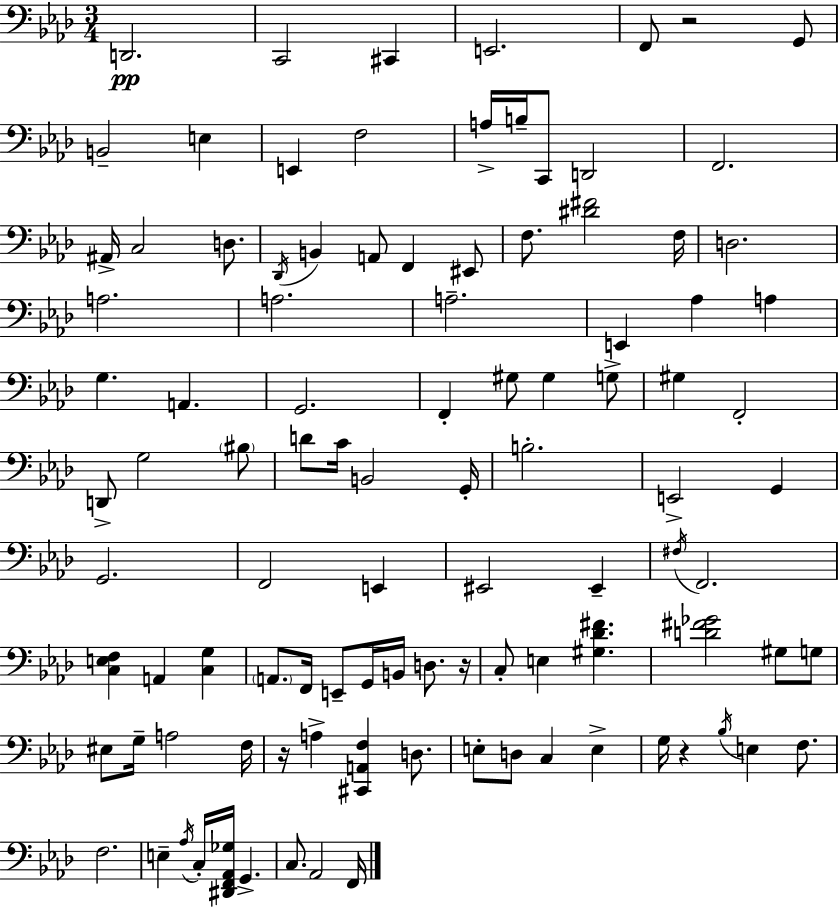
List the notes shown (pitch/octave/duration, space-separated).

D2/h. C2/h C#2/q E2/h. F2/e R/h G2/e B2/h E3/q E2/q F3/h A3/s B3/s C2/e D2/h F2/h. A#2/s C3/h D3/e. {Db2/s} B2/q A2/e F2/q E#2/e F3/e. [D#4,F#4]/h F3/s D3/h. A3/h. A3/h. A3/h. E2/q Ab3/q A3/q G3/q. A2/q. G2/h. F2/q G#3/e G#3/q G3/e G#3/q F2/h D2/e G3/h B#3/e D4/e C4/s B2/h G2/s B3/h. E2/h G2/q G2/h. F2/h E2/q E#2/h E#2/q {F#3/s} F2/h. [C3,E3,F3]/q A2/q [C3,G3]/q A2/e. F2/s E2/e G2/s B2/s D3/e. R/s C3/e E3/q [G#3,Db4,F#4]/q. [D4,F#4,Gb4]/h G#3/e G3/e E#3/e G3/s A3/h F3/s R/s A3/q [C#2,A2,F3]/q D3/e. E3/e D3/e C3/q E3/q G3/s R/q {Bb3/s} E3/q F3/e. F3/h. E3/q {Ab3/s} C3/s [D#2,F2,Ab2,Gb3]/s G2/q. C3/e. Ab2/h F2/s